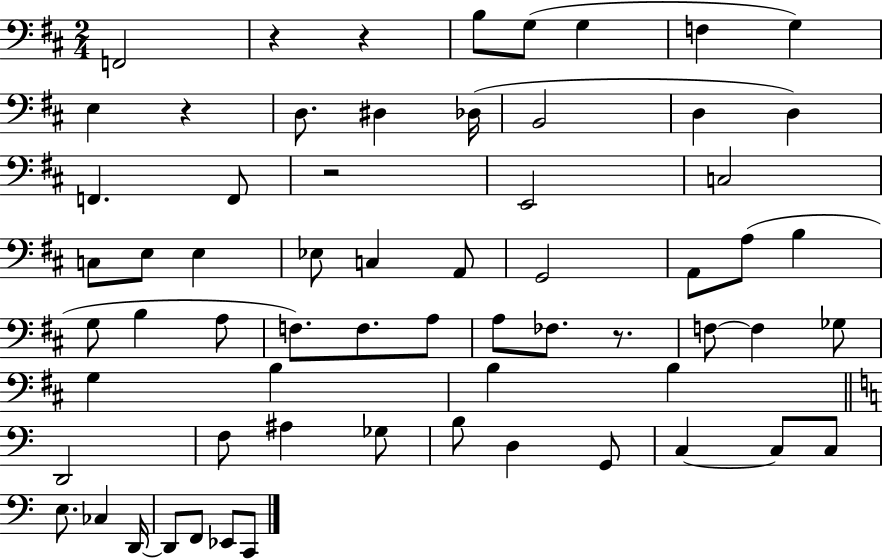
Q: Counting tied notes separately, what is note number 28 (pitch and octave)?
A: G3